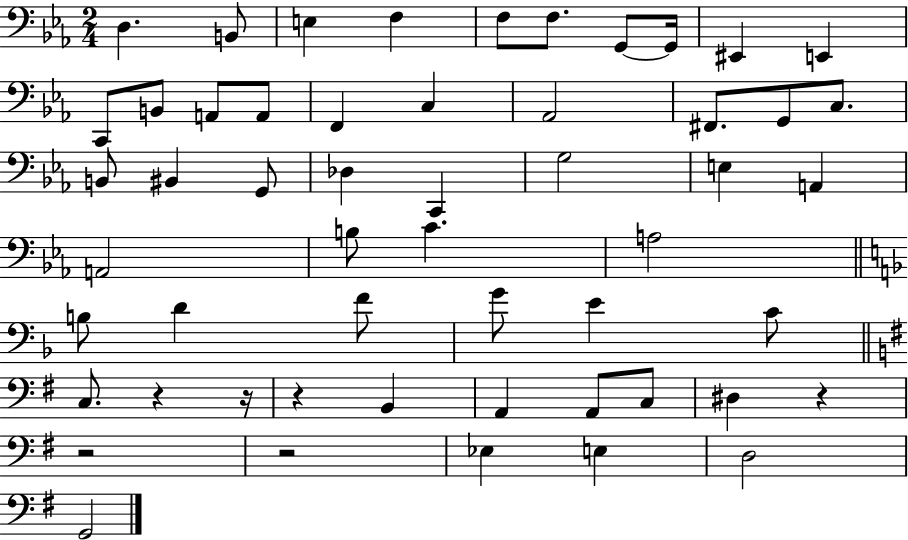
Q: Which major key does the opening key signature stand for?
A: Eb major